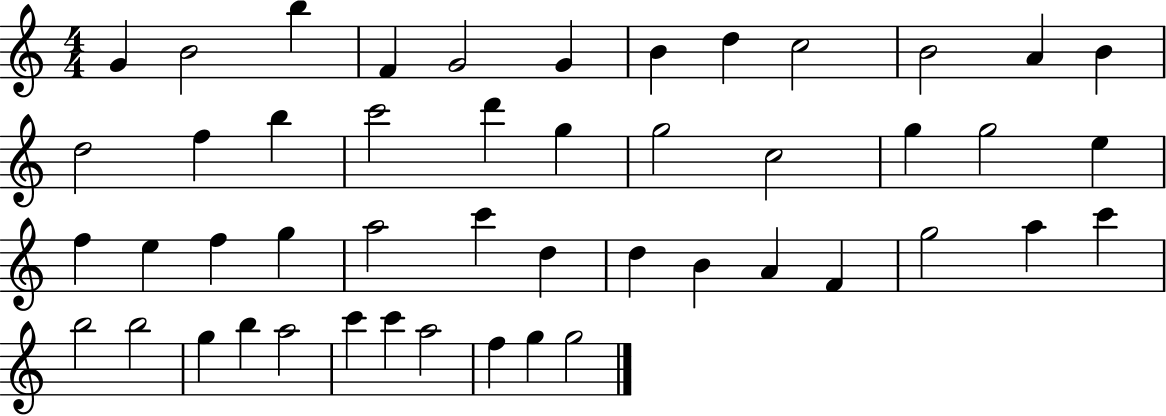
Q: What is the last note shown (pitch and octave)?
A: G5